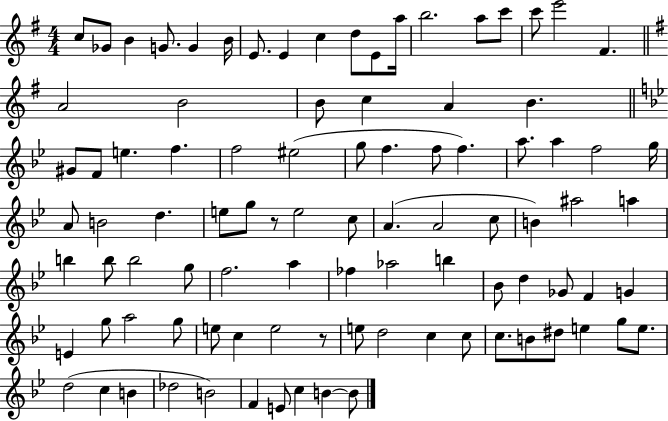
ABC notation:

X:1
T:
M:4/4
L:1/8
K:G
c _G B2 =G3/2 =G2 B/2 | E3/2 E2 c2 d E a/2 | b6 a c' | c' e'4 F3 ||
K:G
A4 B4 | B c2 A2 B3 ||
K:Bb
^G F =e3 f3 | f4 (^e4 | g f3 f f3) | a3/2 a2 f4 g/2 |
A =B4 d3 | =e g z =e4 c | (A3 A4 c | =B2) ^a4 =a2 |
=b2 =b =b4 g | f6 a2 | _f2 _a4 =b2 | B d2 _G F2 =G2 |
=E2 g a4 g | =e c2 =e4 z | =e d4 c2 c | c3/2 =B ^d =e2 g =e3/2 |
(d4 c2 =B2 | _d4 =B4) | F2 =E c2 =B2- =B |]